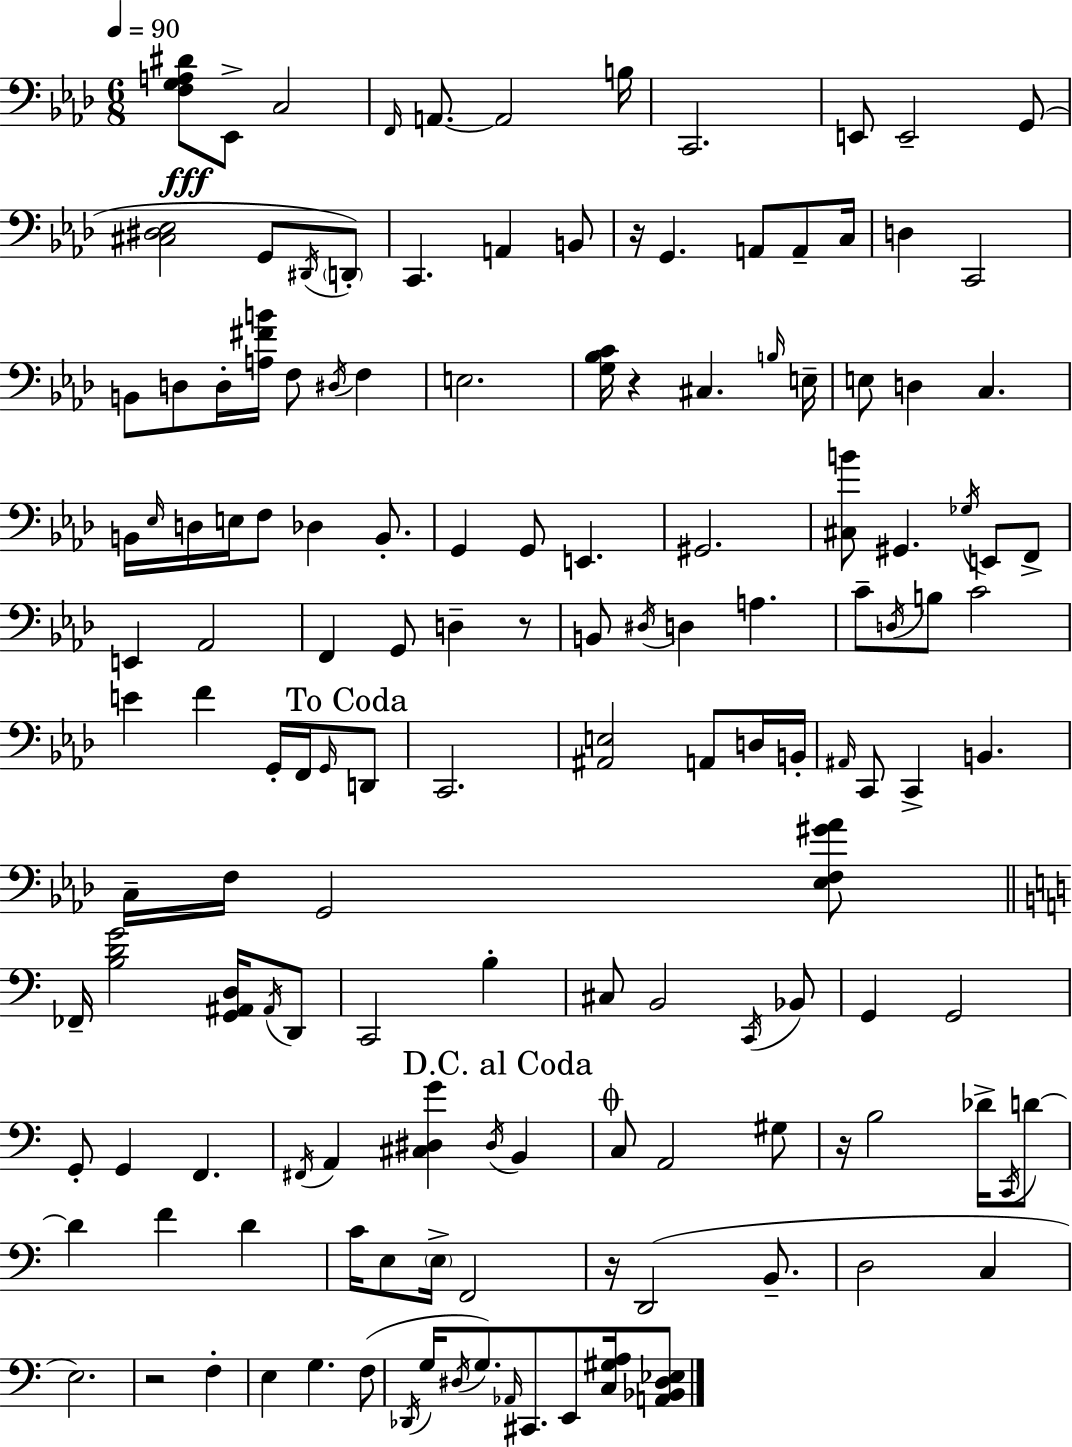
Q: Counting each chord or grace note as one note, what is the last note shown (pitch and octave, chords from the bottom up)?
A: [A2,Bb2,D#3,Eb3]